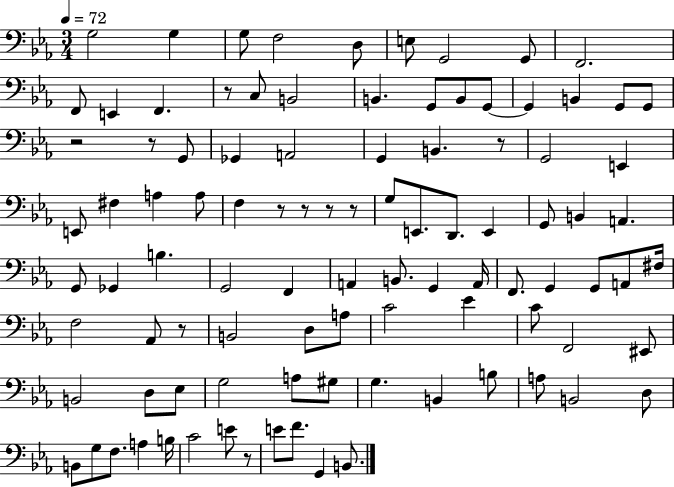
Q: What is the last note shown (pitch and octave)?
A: B2